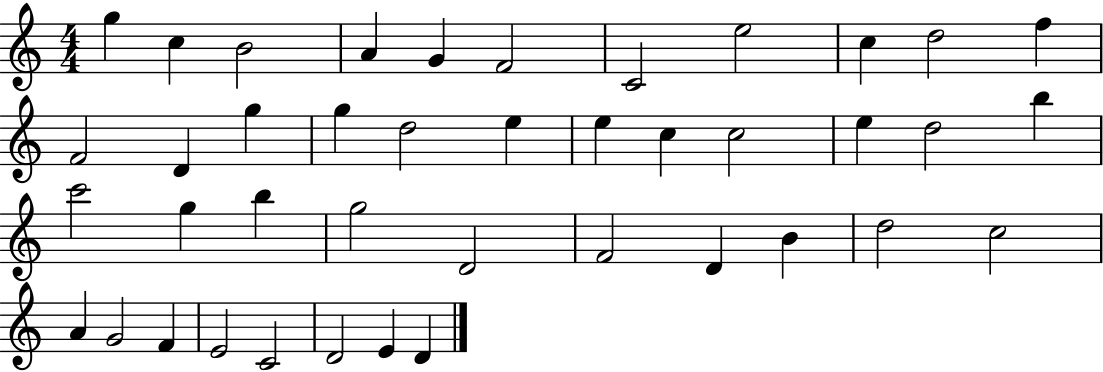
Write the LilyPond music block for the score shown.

{
  \clef treble
  \numericTimeSignature
  \time 4/4
  \key c \major
  g''4 c''4 b'2 | a'4 g'4 f'2 | c'2 e''2 | c''4 d''2 f''4 | \break f'2 d'4 g''4 | g''4 d''2 e''4 | e''4 c''4 c''2 | e''4 d''2 b''4 | \break c'''2 g''4 b''4 | g''2 d'2 | f'2 d'4 b'4 | d''2 c''2 | \break a'4 g'2 f'4 | e'2 c'2 | d'2 e'4 d'4 | \bar "|."
}